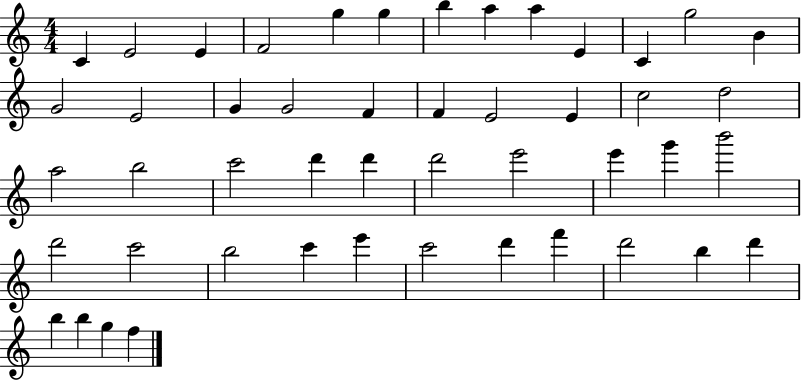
{
  \clef treble
  \numericTimeSignature
  \time 4/4
  \key c \major
  c'4 e'2 e'4 | f'2 g''4 g''4 | b''4 a''4 a''4 e'4 | c'4 g''2 b'4 | \break g'2 e'2 | g'4 g'2 f'4 | f'4 e'2 e'4 | c''2 d''2 | \break a''2 b''2 | c'''2 d'''4 d'''4 | d'''2 e'''2 | e'''4 g'''4 b'''2 | \break d'''2 c'''2 | b''2 c'''4 e'''4 | c'''2 d'''4 f'''4 | d'''2 b''4 d'''4 | \break b''4 b''4 g''4 f''4 | \bar "|."
}